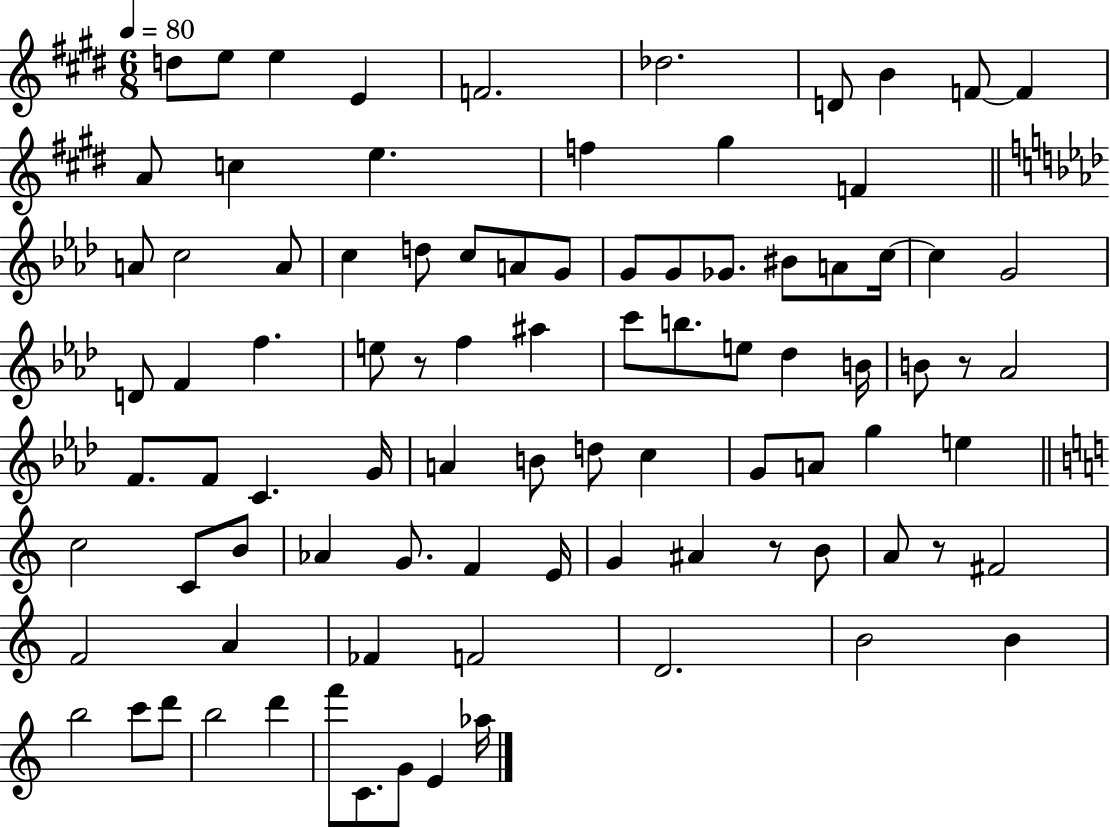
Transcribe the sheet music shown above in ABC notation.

X:1
T:
M:6/8
L:1/8
Q:1/4=80
K:E
=d e e2 E2 | =F6 | _d6 | =D B2 =F- =F2 |
A =c2 e3 | =f2 g2 =F2 ||
K:Fm
=A c4 =A | c2 =d c =A G | G G _G3/2 ^B =A c/2- | c2 G4 |
=D F2 f3 | =e z f2 ^a2 | c' =b3/2 =e d2 =B/2 | =B z A4 |
F3/2 F C3 G/2 | =A2 =B =d c2 | G =A g2 =e2 ||
K:C
c4 C B | _A2 G3/2 F2 E/2 | G2 ^A2 z B | A z ^F4 |
F4 A2 | _F2 =F4 | D6 | B4 B2 |
b4 c' d' | b4 d'2 | f' C3/2 G E2 _a/2 |]